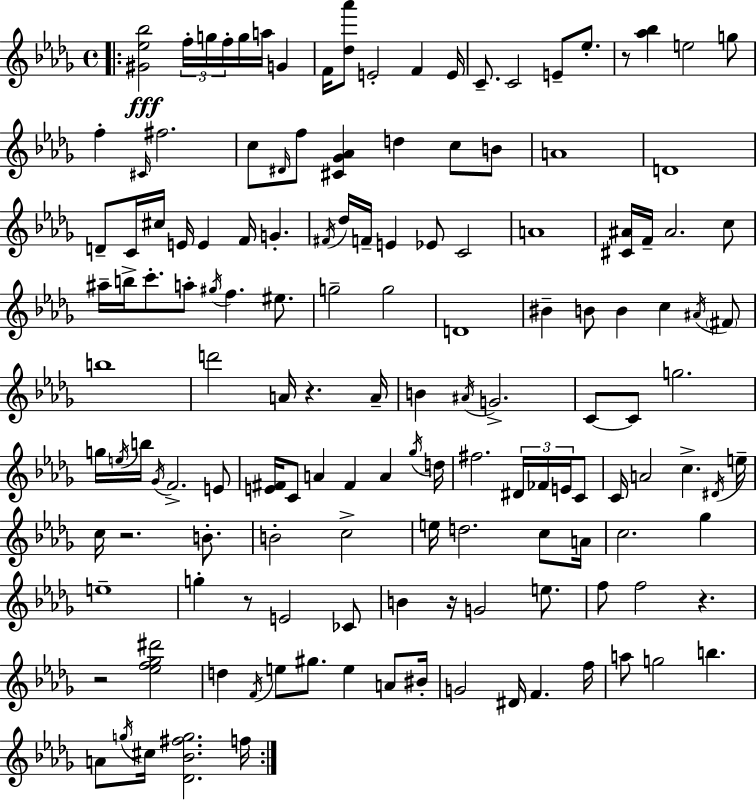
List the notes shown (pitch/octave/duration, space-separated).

[G#4,Eb5,Bb5]/h 3(F5/s G5/s F5/s) G5/s A5/s G4/q F4/s [Db5,Ab6]/e E4/h F4/q E4/s C4/e. C4/h E4/e Eb5/e. R/e [Ab5,Bb5]/q E5/h G5/e F5/q {C#4/s} F#5/h. C5/e {D#4/s} F5/e [C#4,Gb4,Ab4]/q D5/q C5/e B4/e A4/w D4/w D4/e C4/s C#5/s E4/s E4/q F4/s G4/q. {F#4/s} Db5/s F4/s E4/q Eb4/e C4/h A4/w [C#4,A#4]/s F4/s A#4/h. C5/e A#5/s B5/s C6/e. A5/e {G#5/s} F5/q. E#5/e. G5/h G5/h D4/w B#4/q B4/e B4/q C5/q {A#4/s} F#4/e B5/w D6/h A4/s R/q. A4/s B4/q {A#4/s} G4/h. C4/e C4/e G5/h. G5/s {E5/s} B5/s {Gb4/s} F4/h. E4/e [E4,F#4]/s C4/e A4/q F#4/q A4/q {Gb5/s} D5/s F#5/h. 3(D#4/s Fb4/s E4/s) C4/e C4/s A4/h C5/q. {D#4/s} E5/s C5/s R/h. B4/e. B4/h C5/h E5/s D5/h. C5/e A4/s C5/h. Gb5/q E5/w G5/q R/e E4/h Cb4/e B4/q R/s G4/h E5/e. F5/e F5/h R/q. R/h [Eb5,F5,Gb5,D#6]/h D5/q {F4/s} E5/e G#5/e. E5/q A4/e B#4/s G4/h D#4/s F4/q. F5/s A5/e G5/h B5/q. A4/e {G5/s} C#5/s [Db4,Bb4,F#5,G5]/h. F5/s